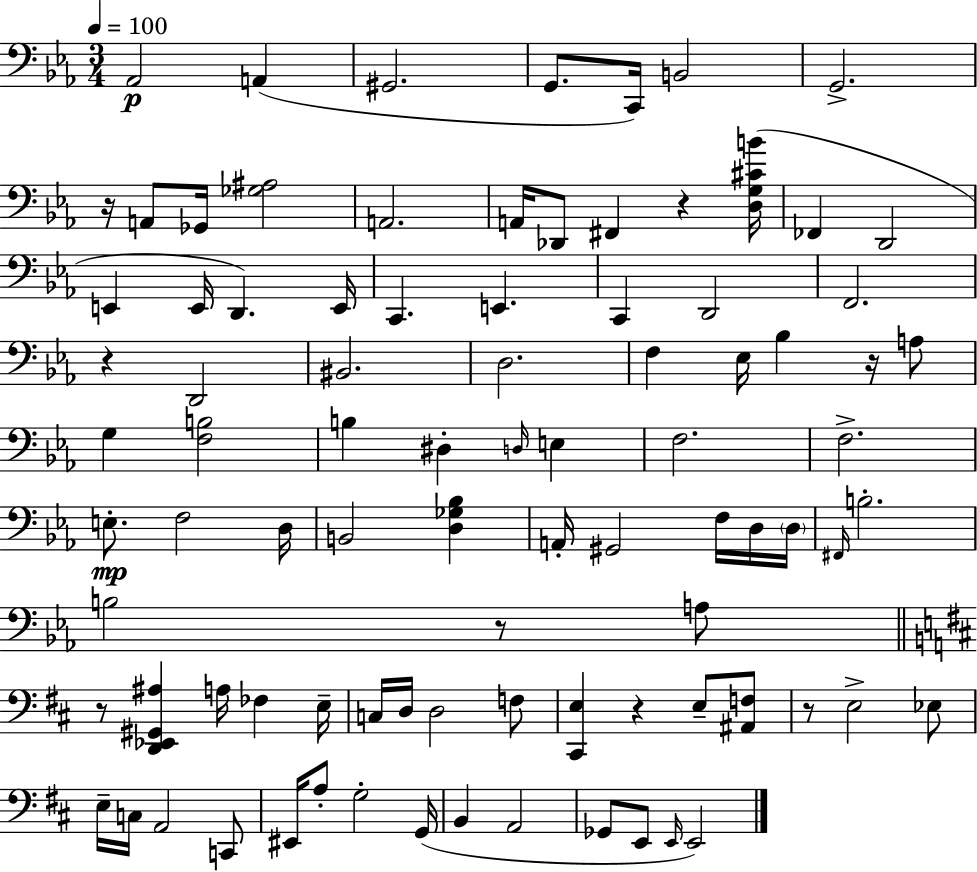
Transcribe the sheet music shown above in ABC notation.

X:1
T:
M:3/4
L:1/8
Q:1/4=100
K:Cm clef=bass
!p!A,,4 (=A,,2 | ^G,,6 | G,,3/2 C,,/2) =B,,4 | !accent!G,,6 |
z/2 =A,, _G,,/2 [_G,^A,]4 | =A,,6 | =A,,/2 _D,, ^F,,2 z2 ([=D,G,^C=B]/2 | _F,,2 D,,4 |
=E,,2 =E,,/2 D,,3) =E,,/2 | C,,3 =E,,3 | C,,2 D,,4 | F,,6 |
z2 D,,4 | ^B,,6 | D,6 | F,2 E,/2 B,2 z/2 =A, |
G,2 [F,=B,]4 | =B,2 .^D,2 {=D,/2} =E,2 | F,6 | !accent!F,6 |
!mp!.=E,3/2 F,4 D,/2 | =B,,4 [D,_G,_B,]2 | .=A,,/2 ^G,,4 F,/2 D,/2 D,/2 | {^F,,/2} .=B,6 |
=B,4 z =A, ||
K:D clef=bass
z [D,,_E,,^G,,^A,]2 =A,/2 _F,2 !tenuto!=E,/2 | =C,/2 D,/2 D,4 =F, | [C,,E,]2 z2 !tenuto!E, [^A,,=F,] | z !accent!E,4 _E, |
!tenuto!E,/2 =C,/2 A,,4 =C,, | ^E,,/2 .A, .G,4 (G,,/2 | B,,2 A,,4 | _G,, E,, {E,,/2} E,,4) |]